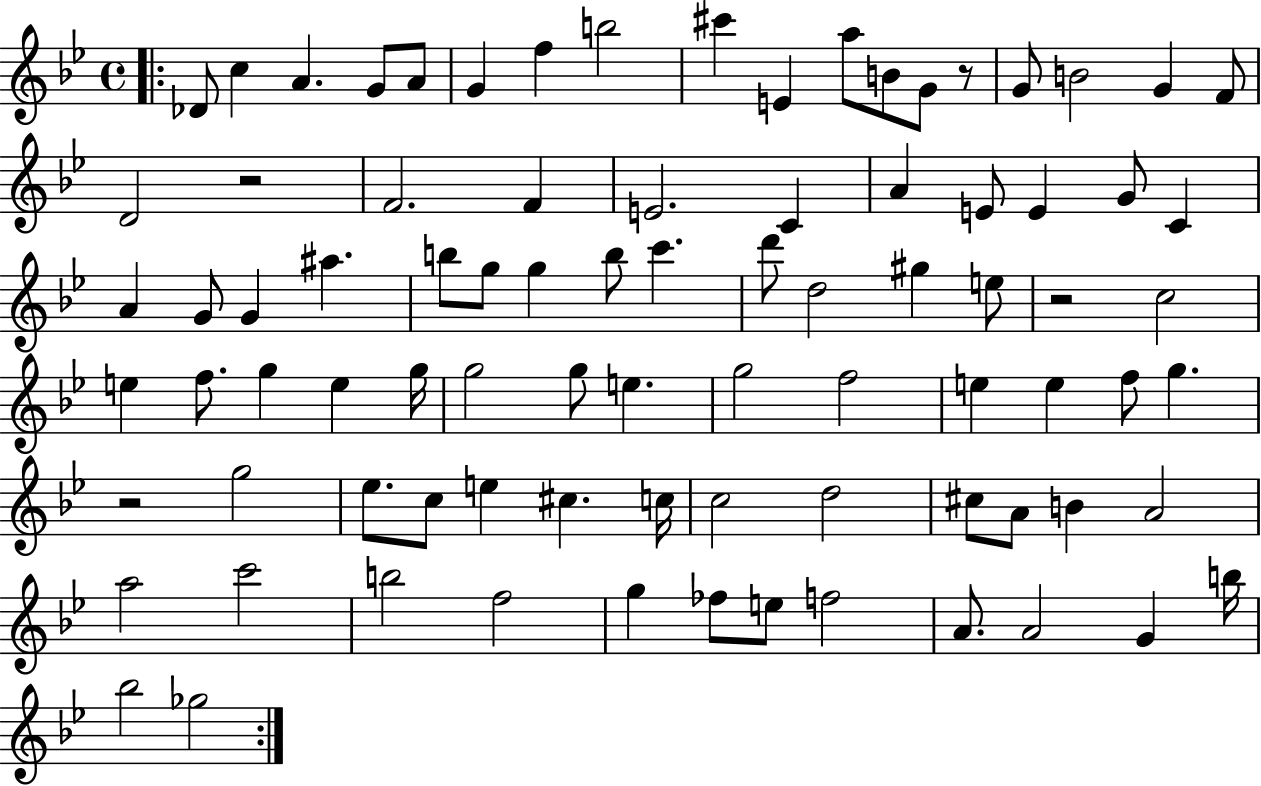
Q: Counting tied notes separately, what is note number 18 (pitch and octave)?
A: D4